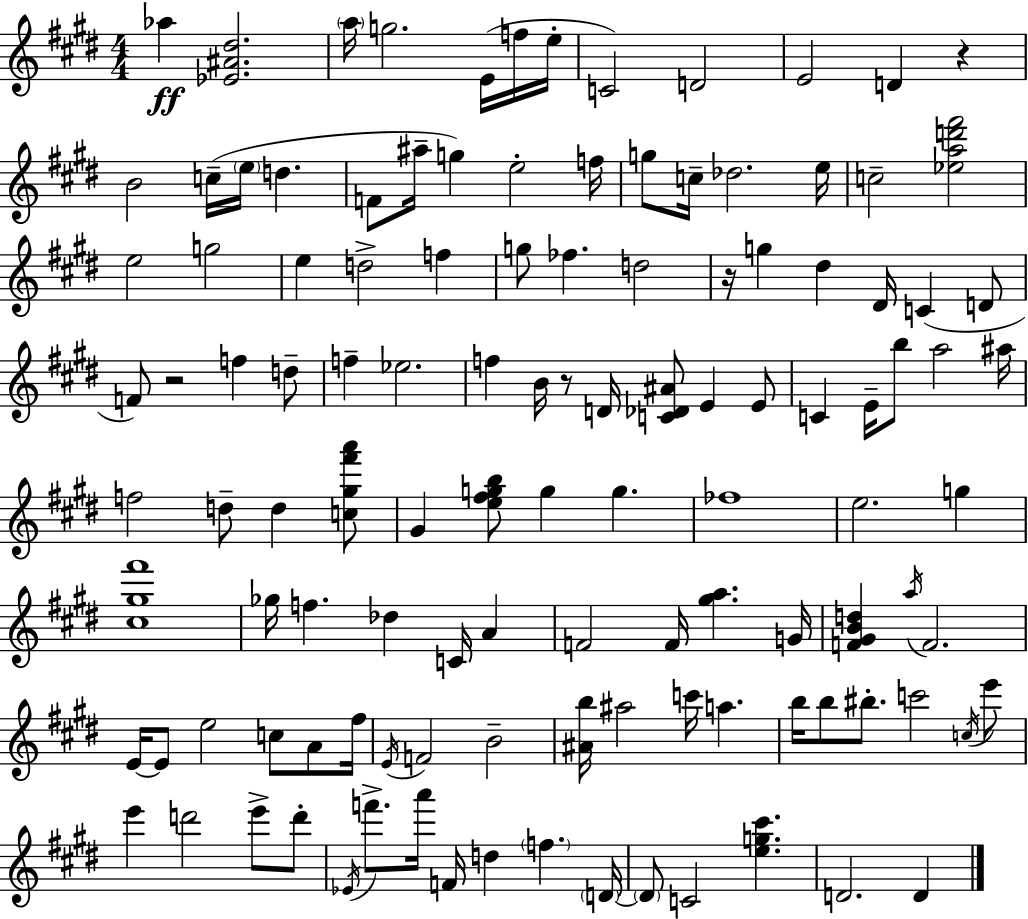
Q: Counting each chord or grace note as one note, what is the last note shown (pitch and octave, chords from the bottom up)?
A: D4